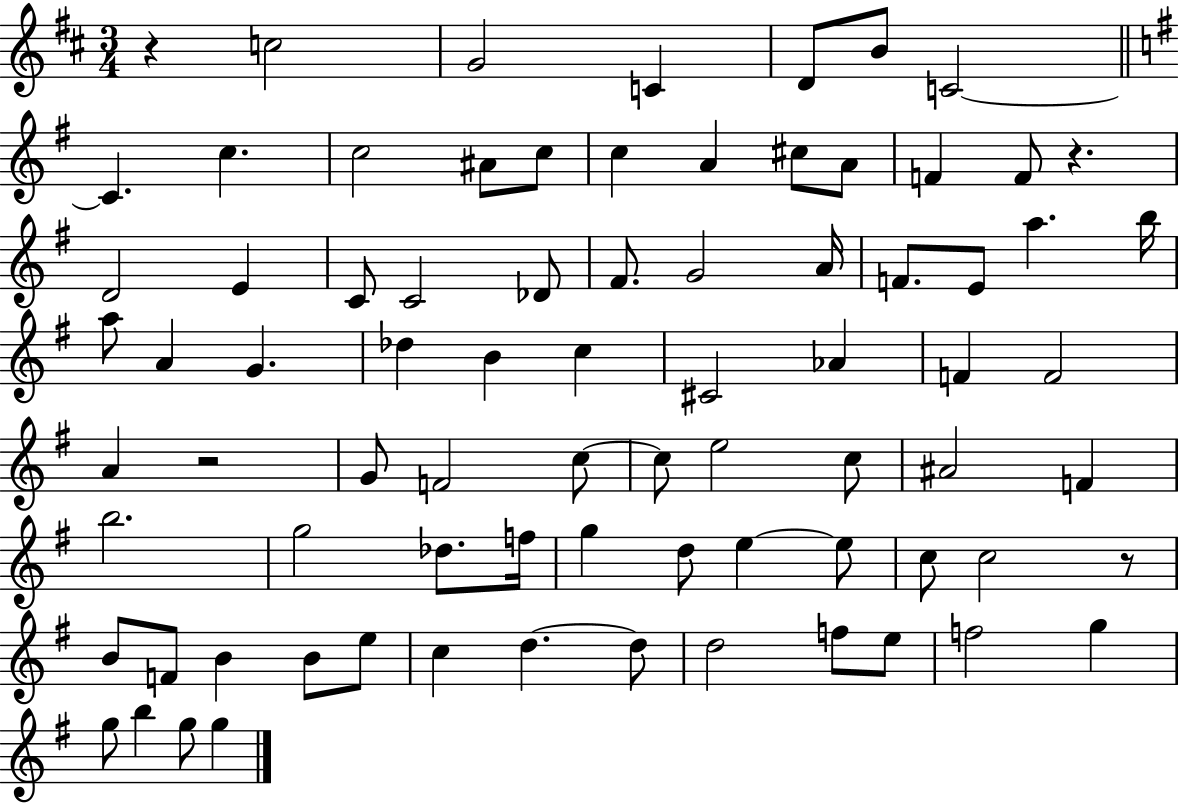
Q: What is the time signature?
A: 3/4